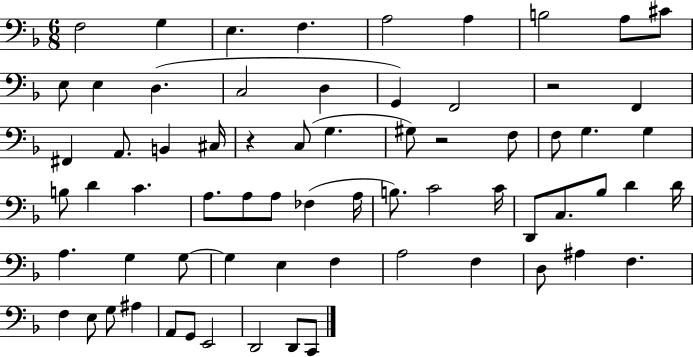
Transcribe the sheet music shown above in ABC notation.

X:1
T:
M:6/8
L:1/8
K:F clef=bass
F,4 G,2 | E,3 F,3 | A,4 A,2 | =B,4 A, ^C |
E, E,2 (D,3 | C,4 D,2 | G,,2) F,,4 | z4 F,,2 |
^F,,2 A,,3/2 =B,,2 ^C,/2 | z2 (C, G,3 | ^G,) z4 F, | F, G,3 G,2 |
=B, D2 C3 | A,3/2 A, A, (_F,2 A,/2 | =B,3/2) C4 C/2 | D,, C,3/2 B, D2 D/2 |
A,3 G,2 G,- | G,2 E,2 F,2 | A,4 F,2 | D, ^A,2 F,3 |
F,2 E, G, ^A,2 | A,, G,, E,,4 | D,,4 D,, C,, |]